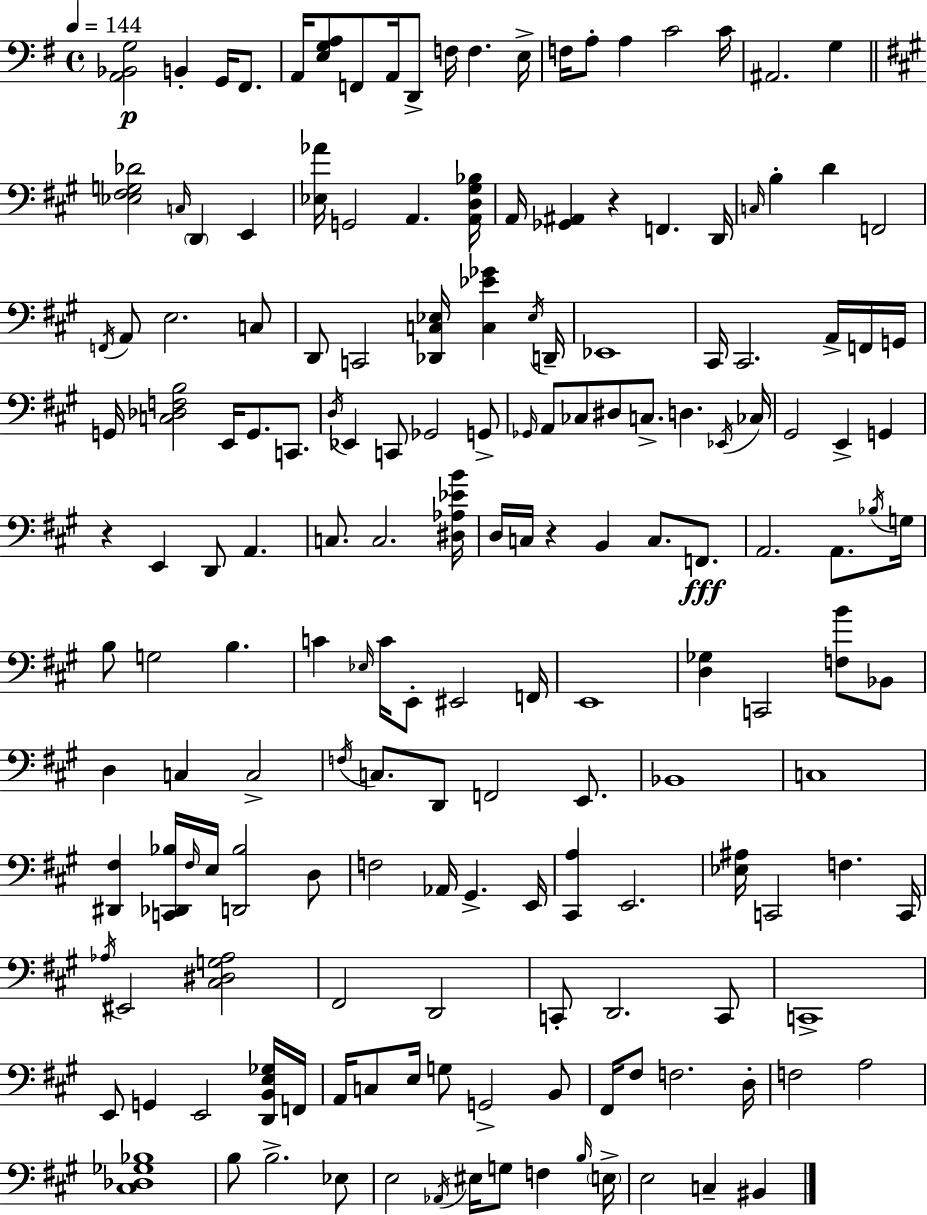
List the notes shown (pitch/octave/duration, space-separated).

[A2,Bb2,G3]/h B2/q G2/s F#2/e. A2/s [E3,G3,A3]/e F2/e A2/s D2/e F3/s F3/q. E3/s F3/s A3/e A3/q C4/h C4/s A#2/h. G3/q [Eb3,F#3,G3,Db4]/h {C3/s} D2/q E2/q [Eb3,Ab4]/s G2/h A2/q. [A2,D3,G#3,Bb3]/s A2/s [Gb2,A#2]/q R/q F2/q. D2/s {C3/s} B3/q D4/q F2/h {F2/s} A2/e E3/h. C3/e D2/e C2/h [Db2,C3,Eb3]/s [C3,Eb4,Gb4]/q {Eb3/s} D2/s Eb2/w C#2/s C#2/h. A2/s F2/s G2/s G2/s [C3,Db3,F3,B3]/h E2/s G2/e. C2/e. {D3/s} Eb2/q C2/e Gb2/h G2/e {Gb2/s} A2/e Cb3/e D#3/e C3/e. D3/q. {Eb2/s} Cb3/s G#2/h E2/q G2/q R/q E2/q D2/e A2/q. C3/e. C3/h. [D#3,Ab3,Eb4,B4]/s D3/s C3/s R/q B2/q C3/e. F2/e. A2/h. A2/e. {Bb3/s} G3/s B3/e G3/h B3/q. C4/q {Eb3/s} C4/s E2/e E#2/h F2/s E2/w [D3,Gb3]/q C2/h [F3,B4]/e Bb2/e D3/q C3/q C3/h {F3/s} C3/e. D2/e F2/h E2/e. Bb2/w C3/w [D#2,F#3]/q [C2,Db2,Bb3]/s {F#3/s} E3/s [D2,Bb3]/h D3/e F3/h Ab2/s G#2/q. E2/s [C#2,A3]/q E2/h. [Eb3,A#3]/s C2/h F3/q. C2/s {Ab3/s} E#2/h [C#3,D#3,G3,Ab3]/h F#2/h D2/h C2/e D2/h. C2/e C2/w E2/e G2/q E2/h [D2,B2,E3,Gb3]/s F2/s A2/s C3/e E3/s G3/e G2/h B2/e F#2/s F#3/e F3/h. D3/s F3/h A3/h [C#3,Db3,Gb3,Bb3]/w B3/e B3/h. Eb3/e E3/h {Ab2/s} E#3/s G3/e F3/q {B3/s} E3/s E3/h C3/q B#2/q